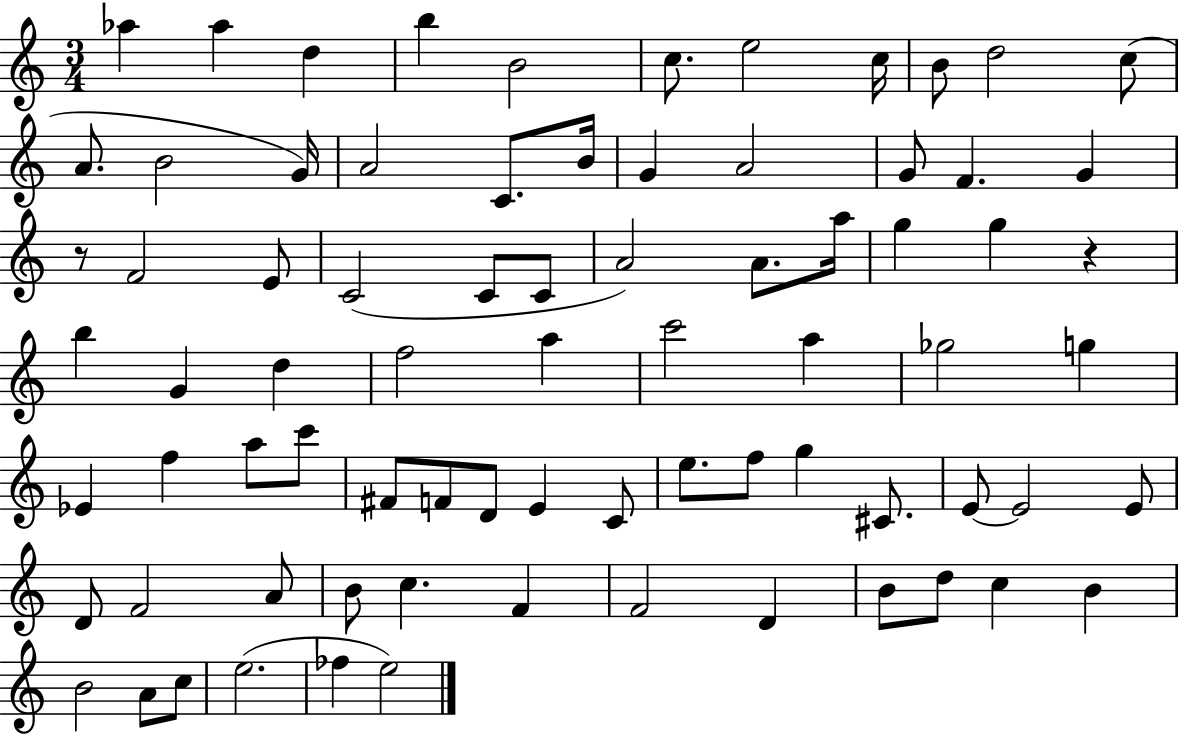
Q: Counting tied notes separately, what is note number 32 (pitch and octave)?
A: G5